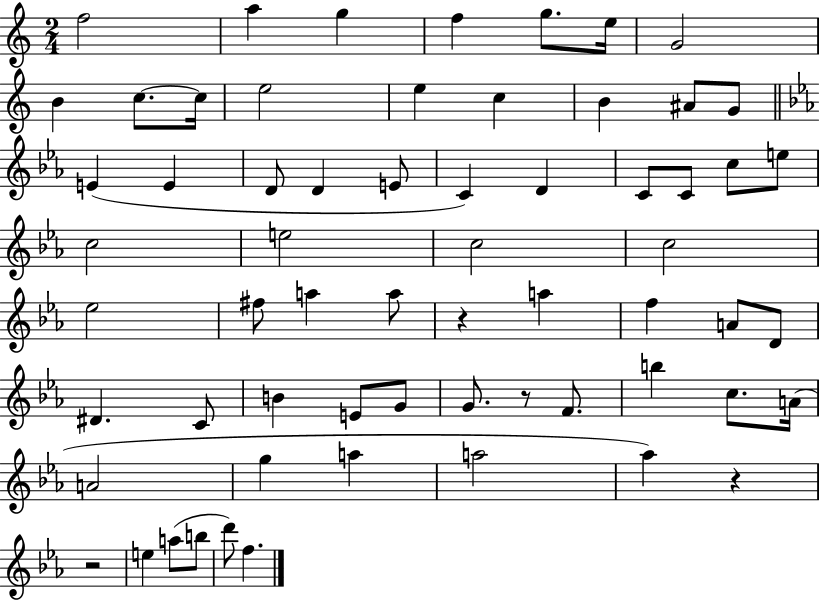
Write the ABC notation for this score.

X:1
T:
M:2/4
L:1/8
K:C
f4 | a2 g2 | f2 g3/2 e/2 | G4 |
B2 c3/2- c/2 | e4 | e2 c2 | B2 ^A G ||
K:Eb
(=E2 =E2 | D D2 =E | C2) D2 | C C c =e |
c4 | =e4 | c4 | c4 |
e4 | ^f =a2 =a | z2 =a2 | f2 =A D |
^D3 C | =B2 =E G | G3/2 z F3/2 | =b2 c3/2 (=A/2 |
=A4 | g2 =a2 | =a4 | a2) z2 |
z4 | =e2 (=a =b | d') f3 |]